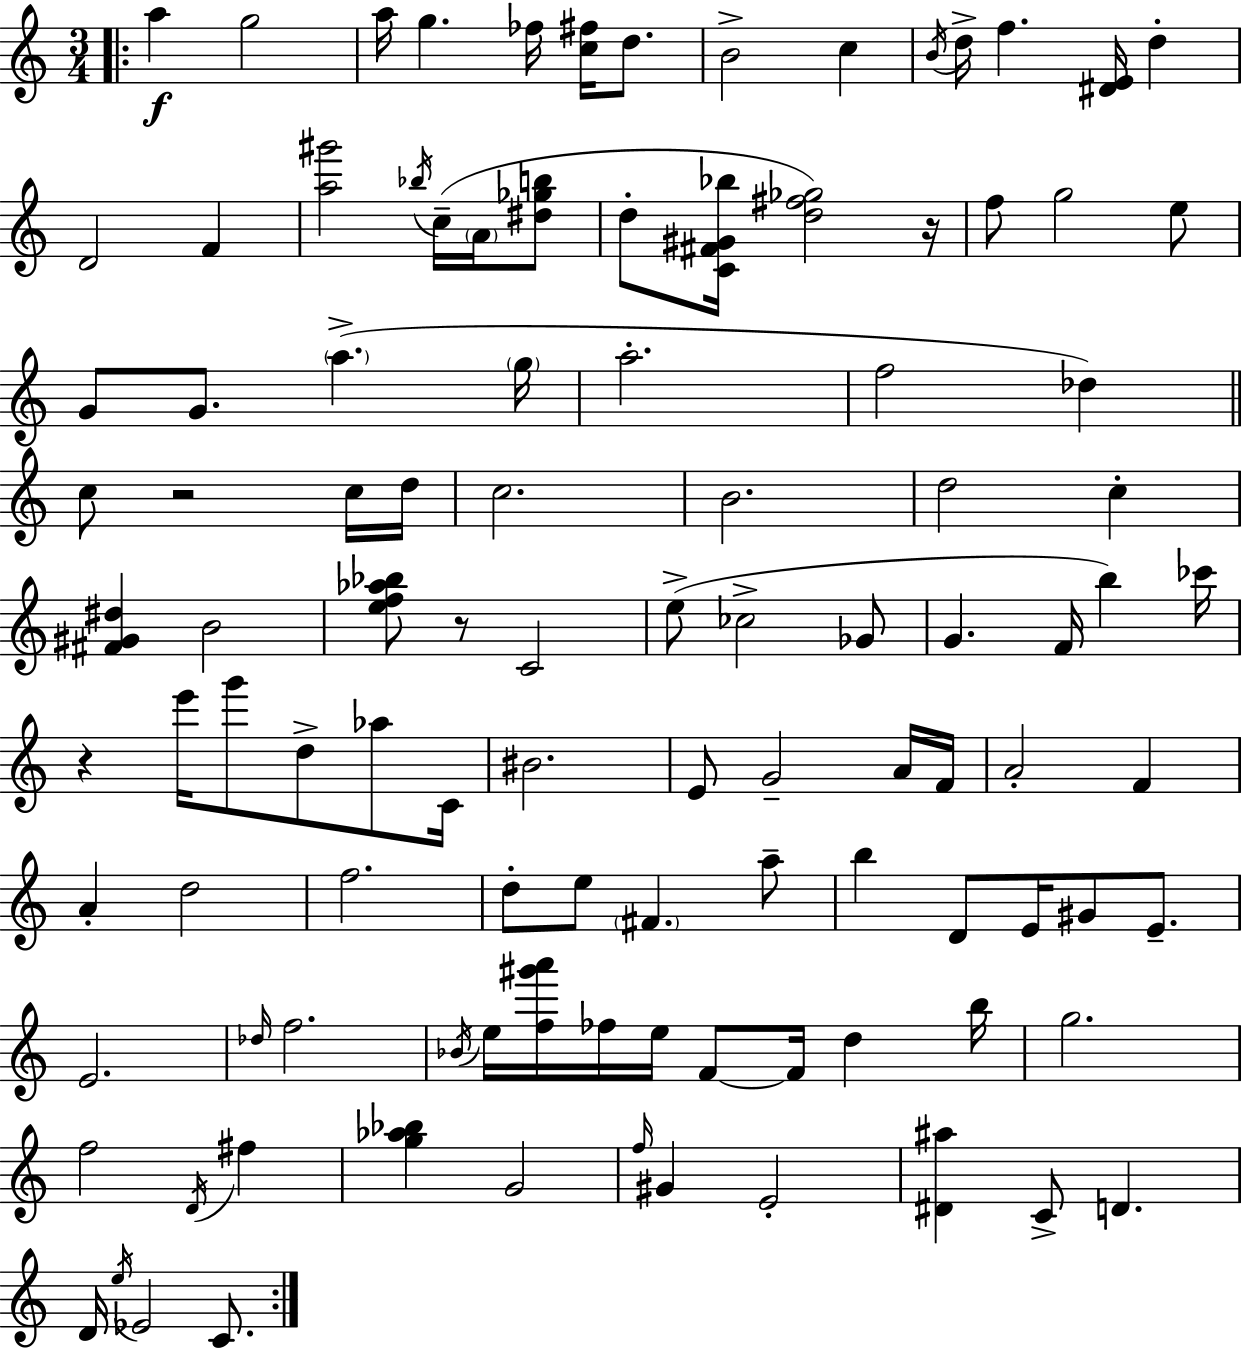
A5/q G5/h A5/s G5/q. Fb5/s [C5,F#5]/s D5/e. B4/h C5/q {B4/s} D5/s F5/q. [D#4,E4]/s D5/q D4/h F4/q [A5,G#6]/h {Bb5/s} C5/s A4/s [D#5,Gb5,B5]/e D5/e [C4,F#4,G#4,Bb5]/s [D5,F#5,Gb5]/h R/s F5/e G5/h E5/e G4/e G4/e. A5/q. G5/s A5/h. F5/h Db5/q C5/e R/h C5/s D5/s C5/h. B4/h. D5/h C5/q [F#4,G#4,D#5]/q B4/h [E5,F5,Ab5,Bb5]/e R/e C4/h E5/e Cb5/h Gb4/e G4/q. F4/s B5/q Cb6/s R/q E6/s G6/e D5/e Ab5/e C4/s B#4/h. E4/e G4/h A4/s F4/s A4/h F4/q A4/q D5/h F5/h. D5/e E5/e F#4/q. A5/e B5/q D4/e E4/s G#4/e E4/e. E4/h. {Db5/s} F5/h. {Bb4/s} E5/s [F5,G#6,A6]/s Fb5/s E5/s F4/e F4/s D5/q B5/s G5/h. F5/h {D4/s} F#5/q [G5,Ab5,Bb5]/q G4/h {F5/s} G#4/q E4/h [D#4,A#5]/q C4/e D4/q. D4/s {E5/s} Eb4/h C4/e.